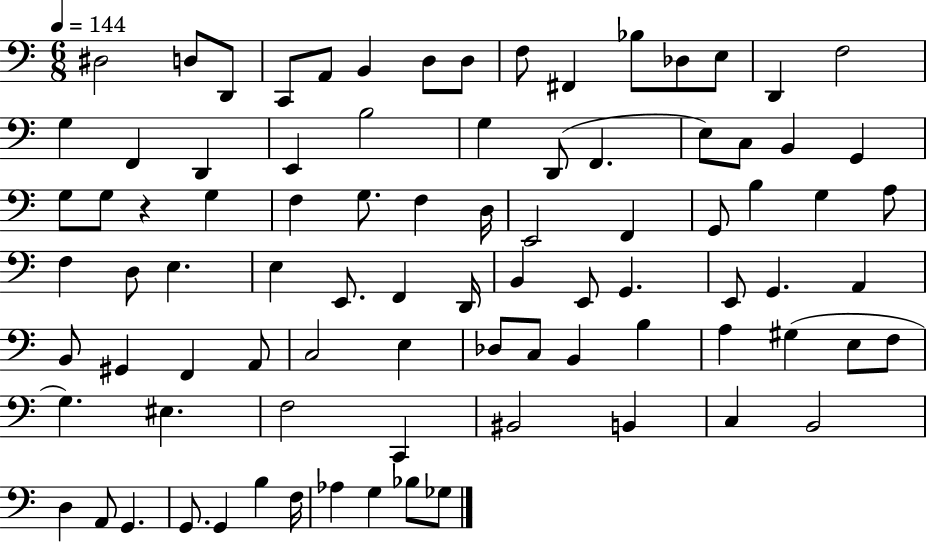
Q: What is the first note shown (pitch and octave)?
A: D#3